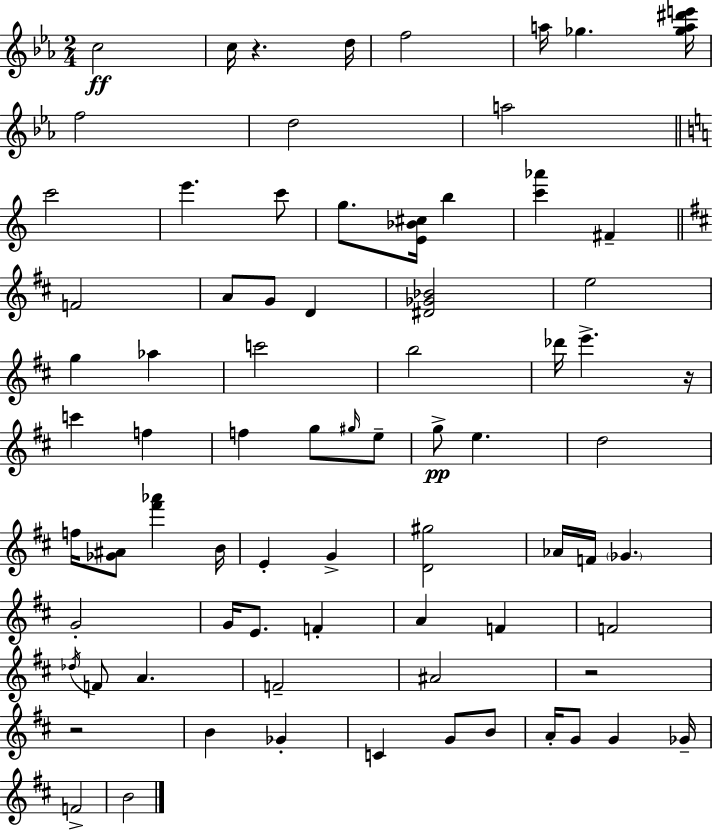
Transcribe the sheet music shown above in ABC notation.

X:1
T:
M:2/4
L:1/8
K:Cm
!ff!c4 | c/2 z3 d/2 | f4 | =a/2 _g3 [_g=a^d'=e']/2 |
f4 | d4 | =a4 ||
K:Am
c'4 | e'3 c' | g3/2 [E_B^c]/2 =b2 | [c'_a']2 !tenuto!^F2 ||
K:D
=F4 | A G D2 | [^D_G_B]4 | e4 |
g2 _a2 | =c'4 | b4 | _d'/2 !accent!e'3 z/2 |
=c'2 =f2 | =f2 g {^g/2} !tenuto!e | !pp!!accent!g e3 | d4 |
=f/2 [_G^A] [^f'_a']2 B/2 | .E2 !accent!G2 | [D^g]4 | _A/2 =F/2 _G3 |
.G4 | G/2 E3/2 .=F2 | A2 =F2 | =F4 |
{/_d/2} =F A3 | !tenuto!=F4 | ^A4 | z4 |
z4 | B2 ._G2 | =C2 G B | .A/2 G G2 !tenuto!_G/2 |
!accent!=F4 | B4 |]